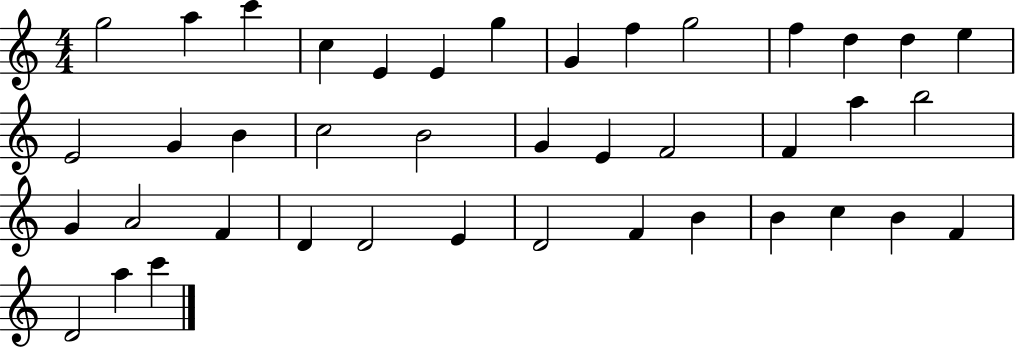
X:1
T:
M:4/4
L:1/8
K:C
g4 a2 c'2 | c2 E2 E2 g2 | G2 f2 g4 | f2 d2 d2 e2 |
E4 G2 B2 | c4 B4 | G2 E2 F4 | F2 a2 b4 |
G2 A4 F2 | D2 D4 E2 | D4 F2 B2 | B2 c2 B2 F2 |
D4 a2 c'2 |]